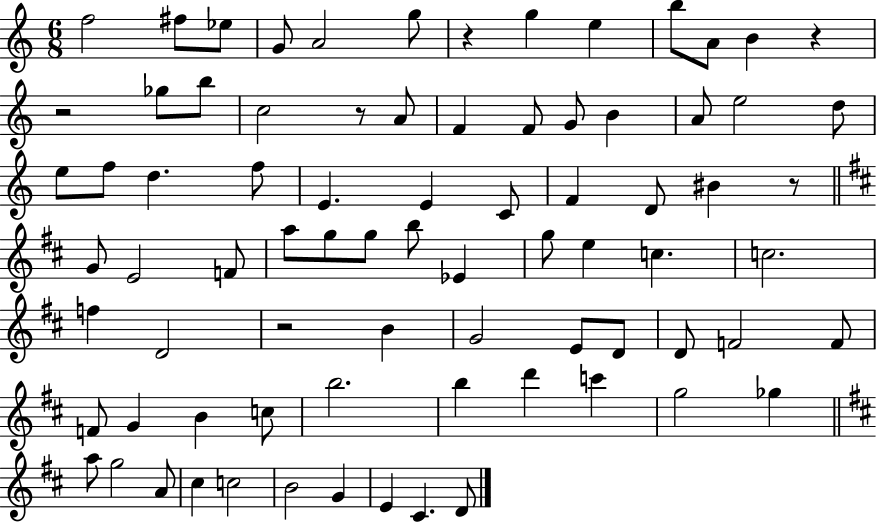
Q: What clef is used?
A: treble